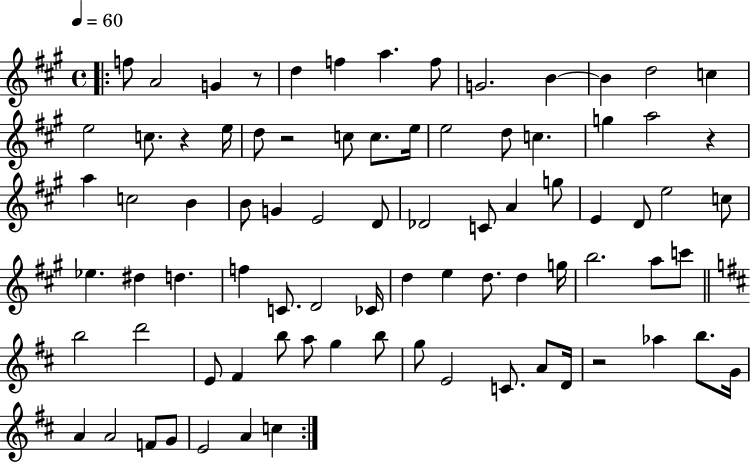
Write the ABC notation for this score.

X:1
T:
M:C
L:1/8
Q:1/4=60
K:A
|: =f A4 =G2 z | d2 =f2 a3 =f | =G6 B2- | B2 d4 =c2 |
e4 =c3/2 z2 e/2 | d z4 =c =c3/2 e/2 | e4 d =c3 | =g2 a4 z2 |
a2 =c4 B2 | B =G2 E4 D | _D4 =C A2 =g | E2 D e4 =c |
_e3 ^d2 =d3 | =f2 =C3/2 D4 _C/2 | d2 e2 d3/2 d2 =g/2 | b6 a =c' ||
K:D
b4 d'4 | E F2 b a g2 b | g E4 =C3/2 A D/2 | z4 _a2 b3/2 G/2 |
A2 A4 =F G | E4 A2 =c2 :|